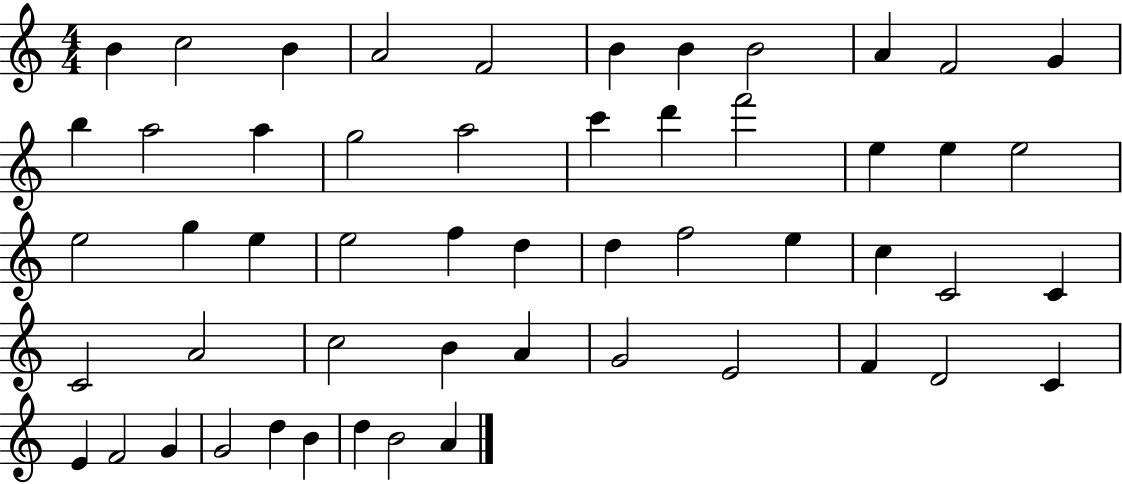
{
  \clef treble
  \numericTimeSignature
  \time 4/4
  \key c \major
  b'4 c''2 b'4 | a'2 f'2 | b'4 b'4 b'2 | a'4 f'2 g'4 | \break b''4 a''2 a''4 | g''2 a''2 | c'''4 d'''4 f'''2 | e''4 e''4 e''2 | \break e''2 g''4 e''4 | e''2 f''4 d''4 | d''4 f''2 e''4 | c''4 c'2 c'4 | \break c'2 a'2 | c''2 b'4 a'4 | g'2 e'2 | f'4 d'2 c'4 | \break e'4 f'2 g'4 | g'2 d''4 b'4 | d''4 b'2 a'4 | \bar "|."
}